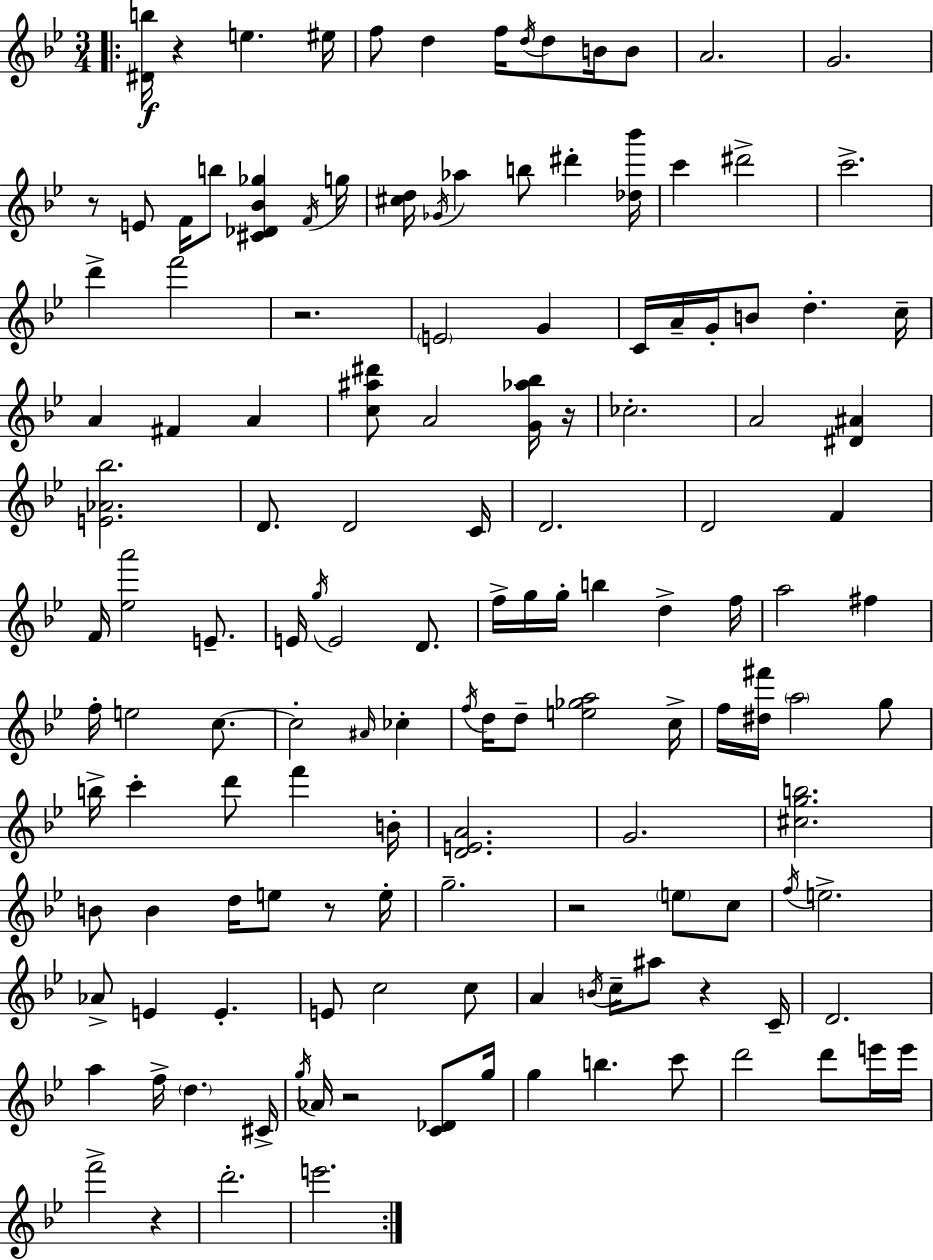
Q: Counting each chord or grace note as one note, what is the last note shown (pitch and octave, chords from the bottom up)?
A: E6